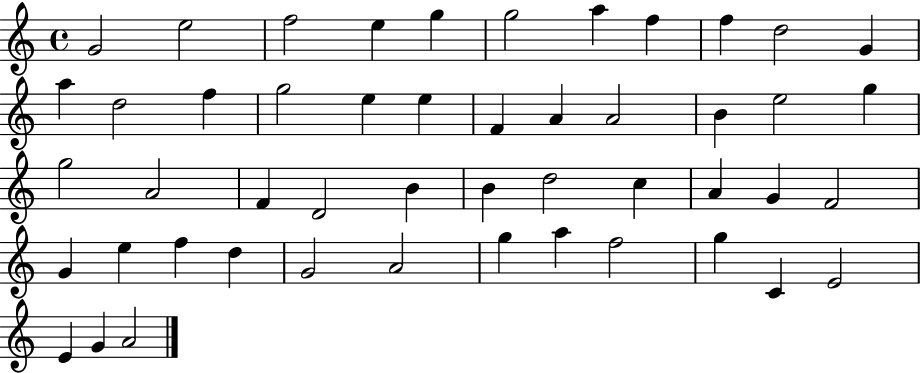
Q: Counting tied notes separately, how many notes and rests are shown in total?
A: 49